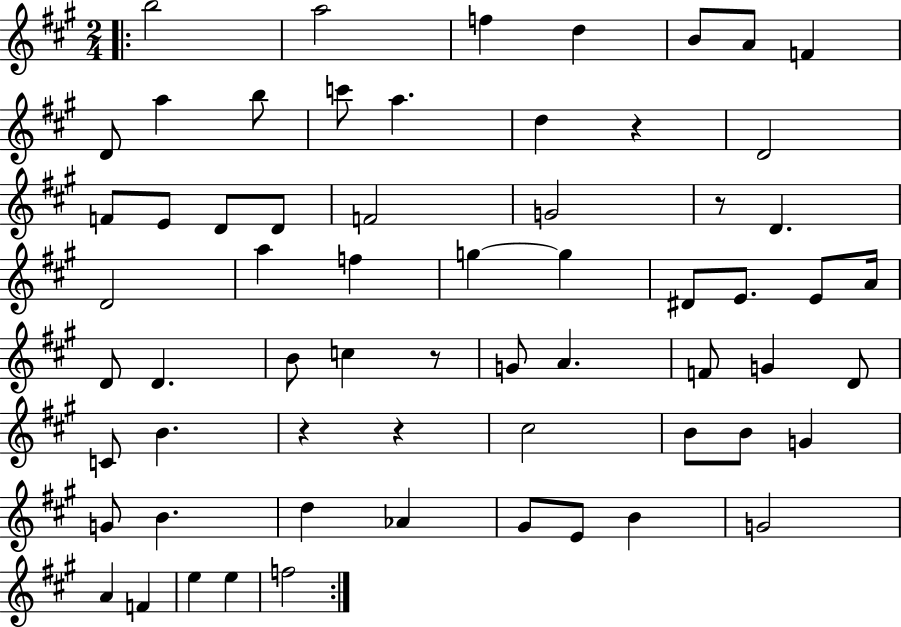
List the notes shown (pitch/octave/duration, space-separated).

B5/h A5/h F5/q D5/q B4/e A4/e F4/q D4/e A5/q B5/e C6/e A5/q. D5/q R/q D4/h F4/e E4/e D4/e D4/e F4/h G4/h R/e D4/q. D4/h A5/q F5/q G5/q G5/q D#4/e E4/e. E4/e A4/s D4/e D4/q. B4/e C5/q R/e G4/e A4/q. F4/e G4/q D4/e C4/e B4/q. R/q R/q C#5/h B4/e B4/e G4/q G4/e B4/q. D5/q Ab4/q G#4/e E4/e B4/q G4/h A4/q F4/q E5/q E5/q F5/h